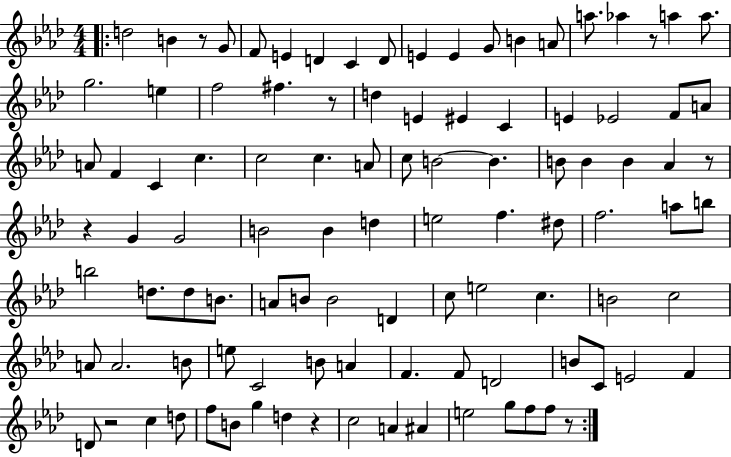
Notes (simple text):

D5/h B4/q R/e G4/e F4/e E4/q D4/q C4/q D4/e E4/q E4/q G4/e B4/q A4/e A5/e. Ab5/q R/e A5/q A5/e. G5/h. E5/q F5/h F#5/q. R/e D5/q E4/q E#4/q C4/q E4/q Eb4/h F4/e A4/e A4/e F4/q C4/q C5/q. C5/h C5/q. A4/e C5/e B4/h B4/q. B4/e B4/q B4/q Ab4/q R/e R/q G4/q G4/h B4/h B4/q D5/q E5/h F5/q. D#5/e F5/h. A5/e B5/e B5/h D5/e. D5/e B4/e. A4/e B4/e B4/h D4/q C5/e E5/h C5/q. B4/h C5/h A4/e A4/h. B4/e E5/e C4/h B4/e A4/q F4/q. F4/e D4/h B4/e C4/e E4/h F4/q D4/e R/h C5/q D5/e F5/e B4/e G5/q D5/q R/q C5/h A4/q A#4/q E5/h G5/e F5/e F5/e R/e